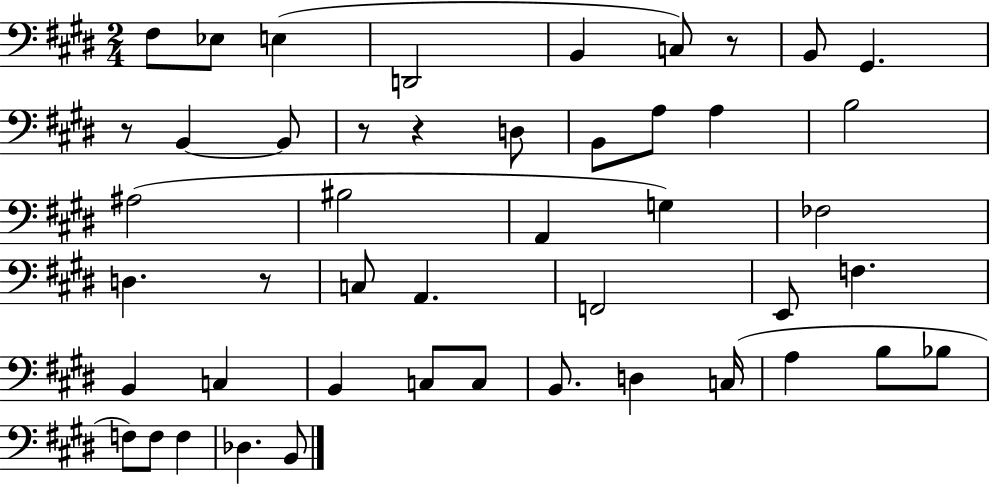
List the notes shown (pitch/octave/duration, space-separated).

F#3/e Eb3/e E3/q D2/h B2/q C3/e R/e B2/e G#2/q. R/e B2/q B2/e R/e R/q D3/e B2/e A3/e A3/q B3/h A#3/h B#3/h A2/q G3/q Fb3/h D3/q. R/e C3/e A2/q. F2/h E2/e F3/q. B2/q C3/q B2/q C3/e C3/e B2/e. D3/q C3/s A3/q B3/e Bb3/e F3/e F3/e F3/q Db3/q. B2/e